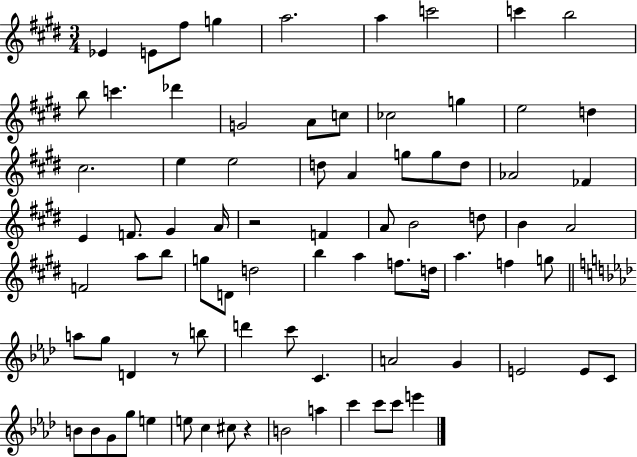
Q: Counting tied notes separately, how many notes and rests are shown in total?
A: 81